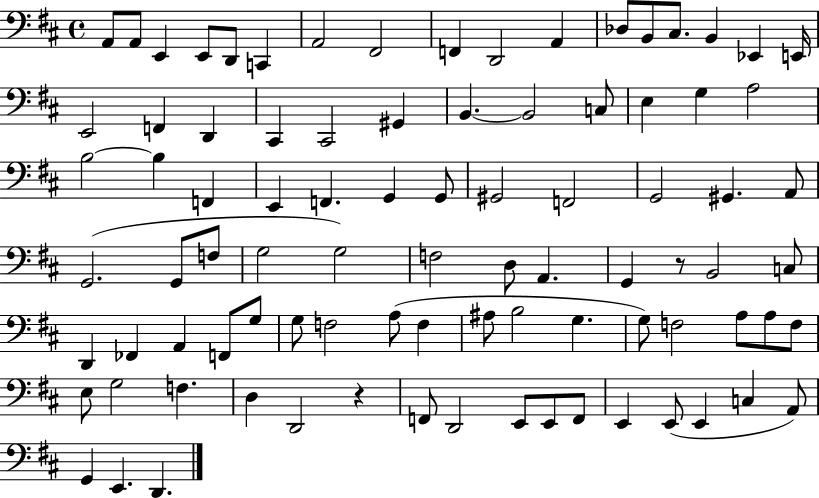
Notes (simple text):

A2/e A2/e E2/q E2/e D2/e C2/q A2/h F#2/h F2/q D2/h A2/q Db3/e B2/e C#3/e. B2/q Eb2/q E2/s E2/h F2/q D2/q C#2/q C#2/h G#2/q B2/q. B2/h C3/e E3/q G3/q A3/h B3/h B3/q F2/q E2/q F2/q. G2/q G2/e G#2/h F2/h G2/h G#2/q. A2/e G2/h. G2/e F3/e G3/h G3/h F3/h D3/e A2/q. G2/q R/e B2/h C3/e D2/q Fb2/q A2/q F2/e G3/e G3/e F3/h A3/e F3/q A#3/e B3/h G3/q. G3/e F3/h A3/e A3/e F3/e E3/e G3/h F3/q. D3/q D2/h R/q F2/e D2/h E2/e E2/e F2/e E2/q E2/e E2/q C3/q A2/e G2/q E2/q. D2/q.